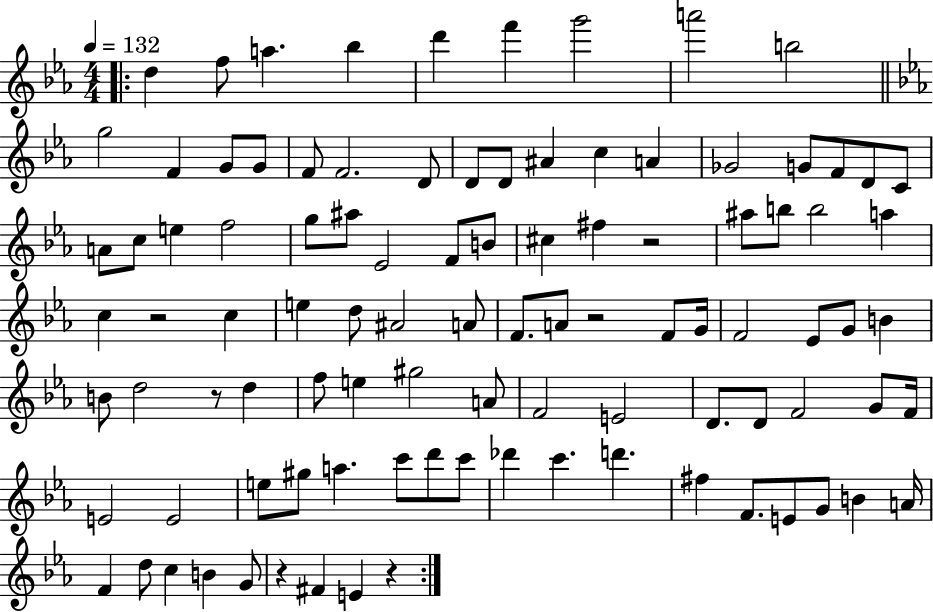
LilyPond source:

{
  \clef treble
  \numericTimeSignature
  \time 4/4
  \key ees \major
  \tempo 4 = 132
  \repeat volta 2 { \bar ".|:" d''4 f''8 a''4. bes''4 | d'''4 f'''4 g'''2 | a'''2 b''2 | \bar "||" \break \key ees \major g''2 f'4 g'8 g'8 | f'8 f'2. d'8 | d'8 d'8 ais'4 c''4 a'4 | ges'2 g'8 f'8 d'8 c'8 | \break a'8 c''8 e''4 f''2 | g''8 ais''8 ees'2 f'8 b'8 | cis''4 fis''4 r2 | ais''8 b''8 b''2 a''4 | \break c''4 r2 c''4 | e''4 d''8 ais'2 a'8 | f'8. a'8 r2 f'8 g'16 | f'2 ees'8 g'8 b'4 | \break b'8 d''2 r8 d''4 | f''8 e''4 gis''2 a'8 | f'2 e'2 | d'8. d'8 f'2 g'8 f'16 | \break e'2 e'2 | e''8 gis''8 a''4. c'''8 d'''8 c'''8 | des'''4 c'''4. d'''4. | fis''4 f'8. e'8 g'8 b'4 a'16 | \break f'4 d''8 c''4 b'4 g'8 | r4 fis'4 e'4 r4 | }
}